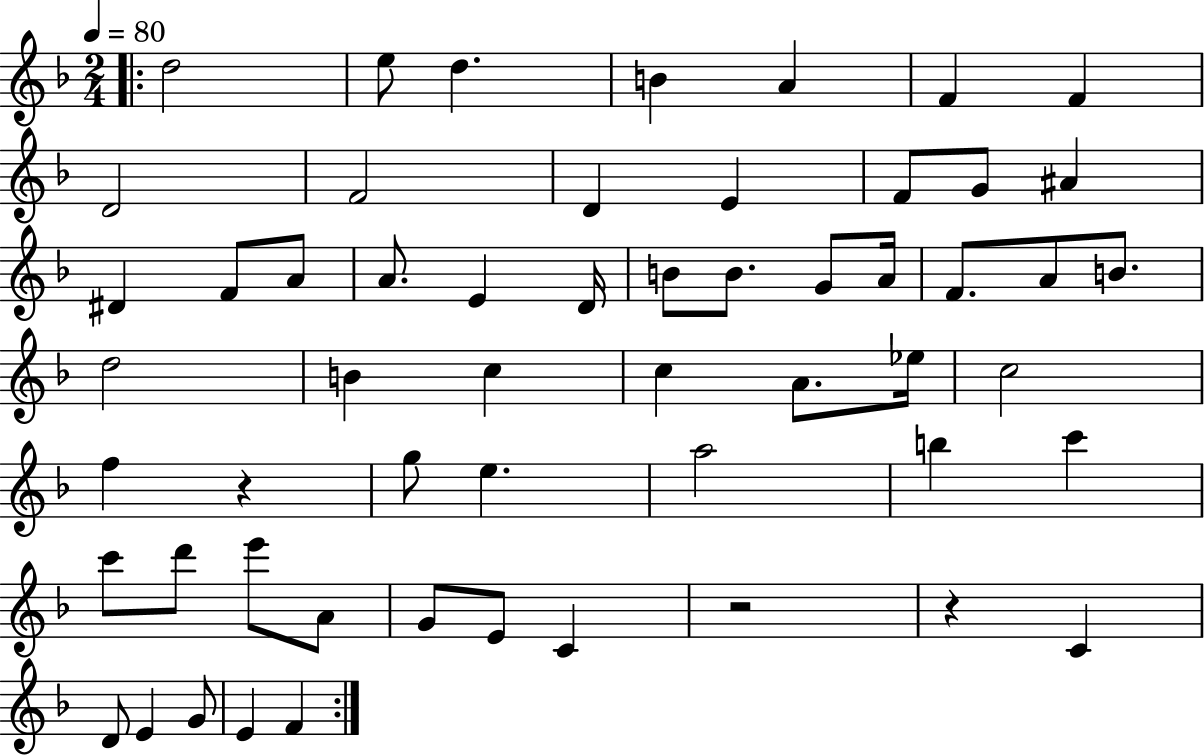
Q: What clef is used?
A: treble